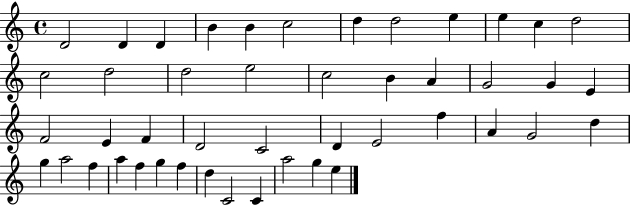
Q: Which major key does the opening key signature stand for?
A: C major